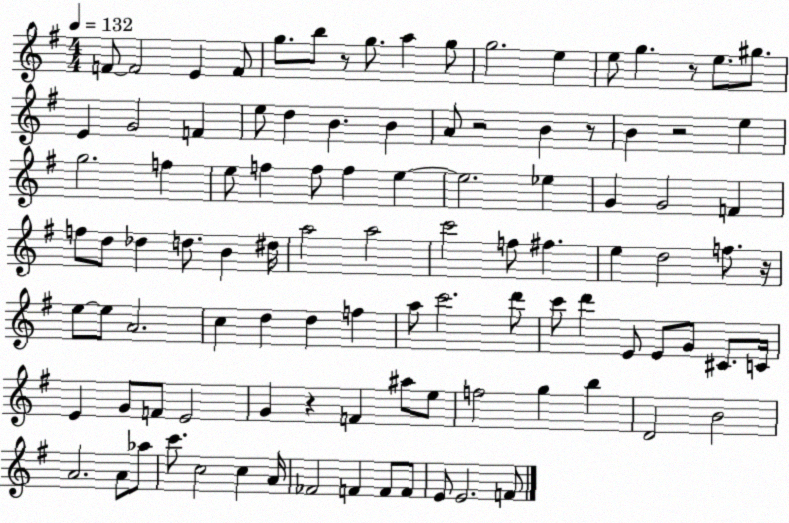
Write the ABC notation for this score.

X:1
T:
M:4/4
L:1/8
Q:1/4=132
K:G
=F- =F4 E2 =F | g3/2 b z g3/2 a2 g | g6 e2 | e g3 z e3/2 ^g3/2 |
E2 G4 =F2 | e d2 B3 B2 | A z4 B2 z | B2 z4 e2 |
g6 =f2 | e =f2 =f =f2 e2- | e6 _e2 | G2 G4 =F2 |
=f d _d2 =d3/2 B2 ^d/2 | a4 a4 | c'4 =f ^f3 | e2 d4 =f3/2 z/2 |
e- e A6 | c2 d2 d2 =f2 | a c'6 d' | c' d'2 E E G ^C3/2 =C/2 |
E2 G =F E4 | G2 z2 =F2 ^a e | =f4 g2 b2 | D4 B4 |
A6 A _a | c'3/2 c4 c2 A/2 | _F4 =F2 =F =F | E E6 =F |]